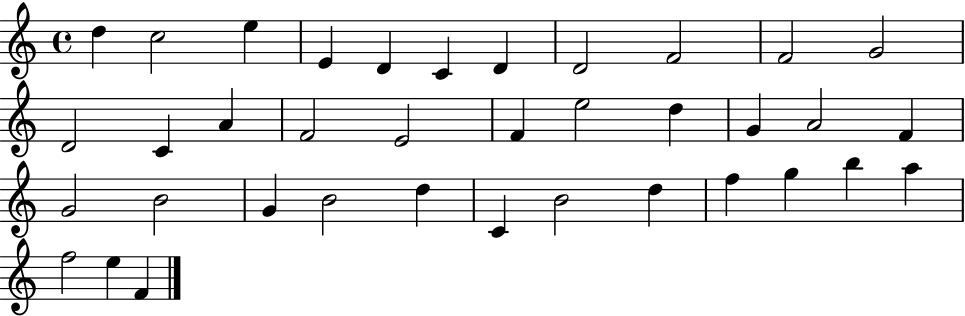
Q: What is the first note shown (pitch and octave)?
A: D5